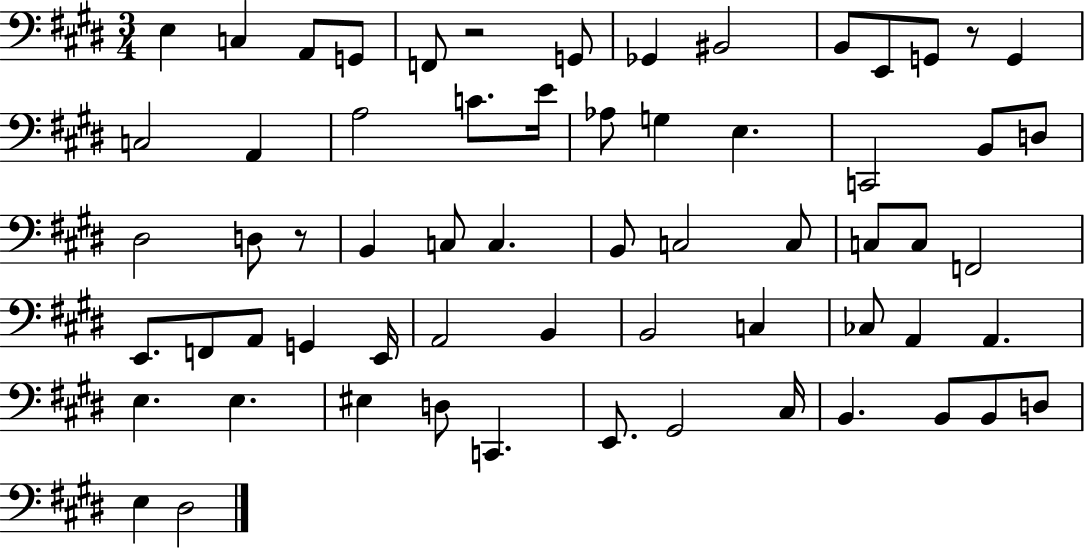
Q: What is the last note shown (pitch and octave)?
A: D#3